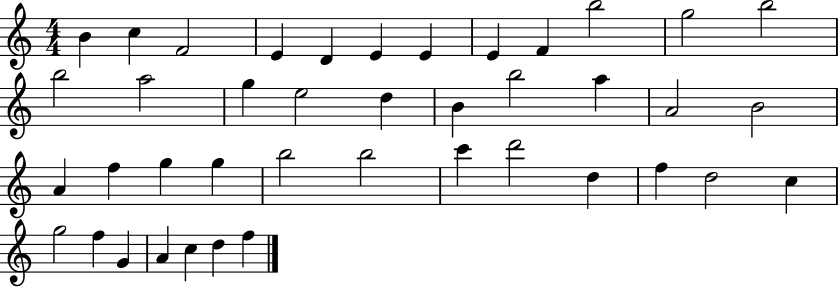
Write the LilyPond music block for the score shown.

{
  \clef treble
  \numericTimeSignature
  \time 4/4
  \key c \major
  b'4 c''4 f'2 | e'4 d'4 e'4 e'4 | e'4 f'4 b''2 | g''2 b''2 | \break b''2 a''2 | g''4 e''2 d''4 | b'4 b''2 a''4 | a'2 b'2 | \break a'4 f''4 g''4 g''4 | b''2 b''2 | c'''4 d'''2 d''4 | f''4 d''2 c''4 | \break g''2 f''4 g'4 | a'4 c''4 d''4 f''4 | \bar "|."
}